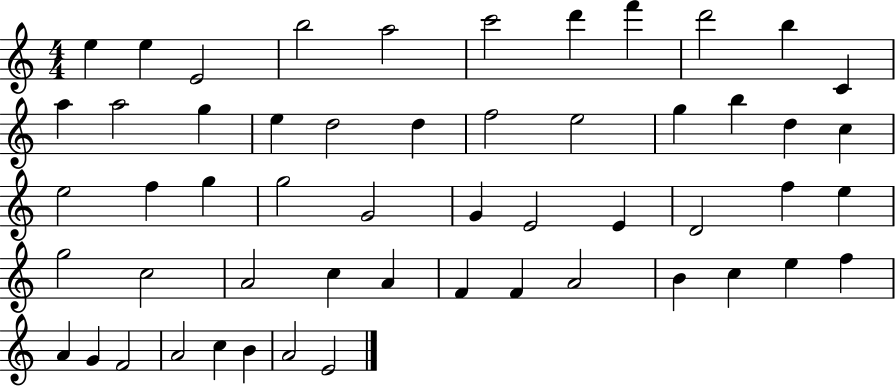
E5/q E5/q E4/h B5/h A5/h C6/h D6/q F6/q D6/h B5/q C4/q A5/q A5/h G5/q E5/q D5/h D5/q F5/h E5/h G5/q B5/q D5/q C5/q E5/h F5/q G5/q G5/h G4/h G4/q E4/h E4/q D4/h F5/q E5/q G5/h C5/h A4/h C5/q A4/q F4/q F4/q A4/h B4/q C5/q E5/q F5/q A4/q G4/q F4/h A4/h C5/q B4/q A4/h E4/h